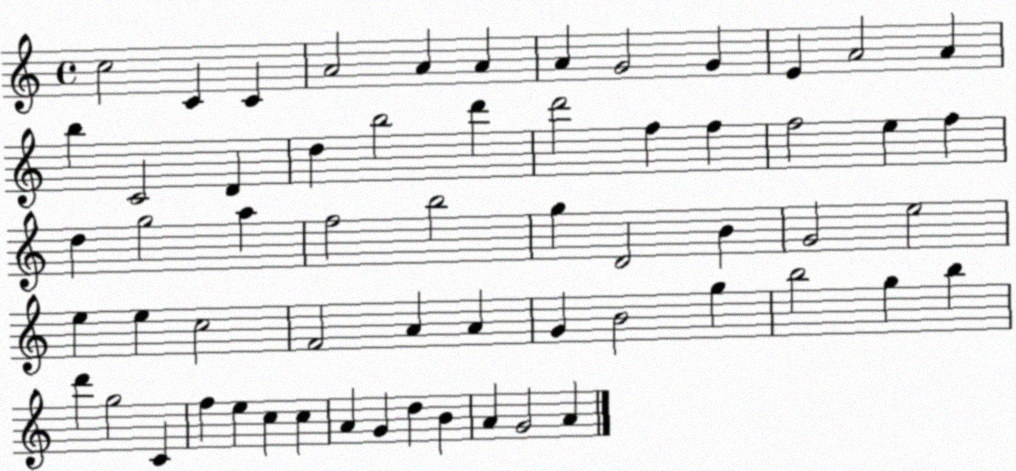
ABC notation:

X:1
T:
M:C
L:1/8
K:C
c4 C2 C2 | A4 A2 A2 | A2 G4 G2 | E2 A4 A2 |
b2 C4 D2 | d2 b4 d'2 | d'4 f2 f2 | f4 e2 f2 |
d2 g4 a2 | f4 b4 | g2 D4 B2 | G4 e4 |
e2 e2 c4 | F4 A2 A2 | G2 B4 g2 | b4 g2 b2 |
d'2 g4 C2 | f2 e2 c2 c2 | A2 G2 d2 B2 | A2 G4 A2 |]